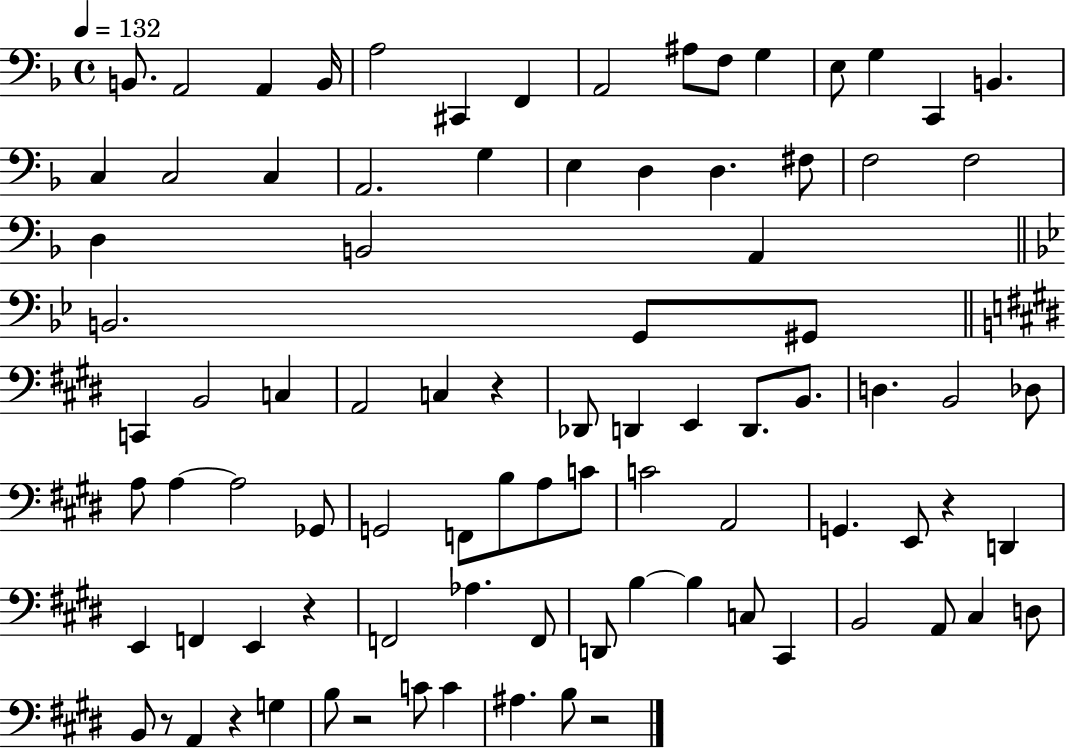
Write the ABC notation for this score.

X:1
T:
M:C
L:1/8
Q:1/4=132
K:F clef=bass
=B,,3/2 A,,4 A,,2 =B,,/2 | A,4 ^C,,2 F,,2 | A,,4 ^A, F, G,2 | E, G,2 C,,2 =B,,3 |
C,2 C,4 C,2 | A,,6 G,2 | E,2 D,2 D,3 ^F, | F,4 F,4 |
D,2 =B,,4 A,,2 ||
K:Bb clef=bass
=B,,6 G,, ^G,, ||
K:E clef=bass
=C,,2 B,,4 =C,2 | A,,4 =C,2 z2 | _D,, =D,,2 E,,2 =D,,3/2 B,,3/2 | =D,3 B,,4 _D, |
A, A,2- A,4 _G,, | =G,,4 =F,, B, A, =C | =C4 A,,4 | =G,,3 E,, z2 =D,,2 |
E,,2 =F,,2 E,,2 z2 | =F,,4 _A,3 =F,, | =D,, B,2- B,2 =C, ^C,,2 | B,,4 A,, C,2 =D, |
B,, z A,,2 z2 =G,2 | B, z4 =C =C2 | ^A,3 B, z4 |]